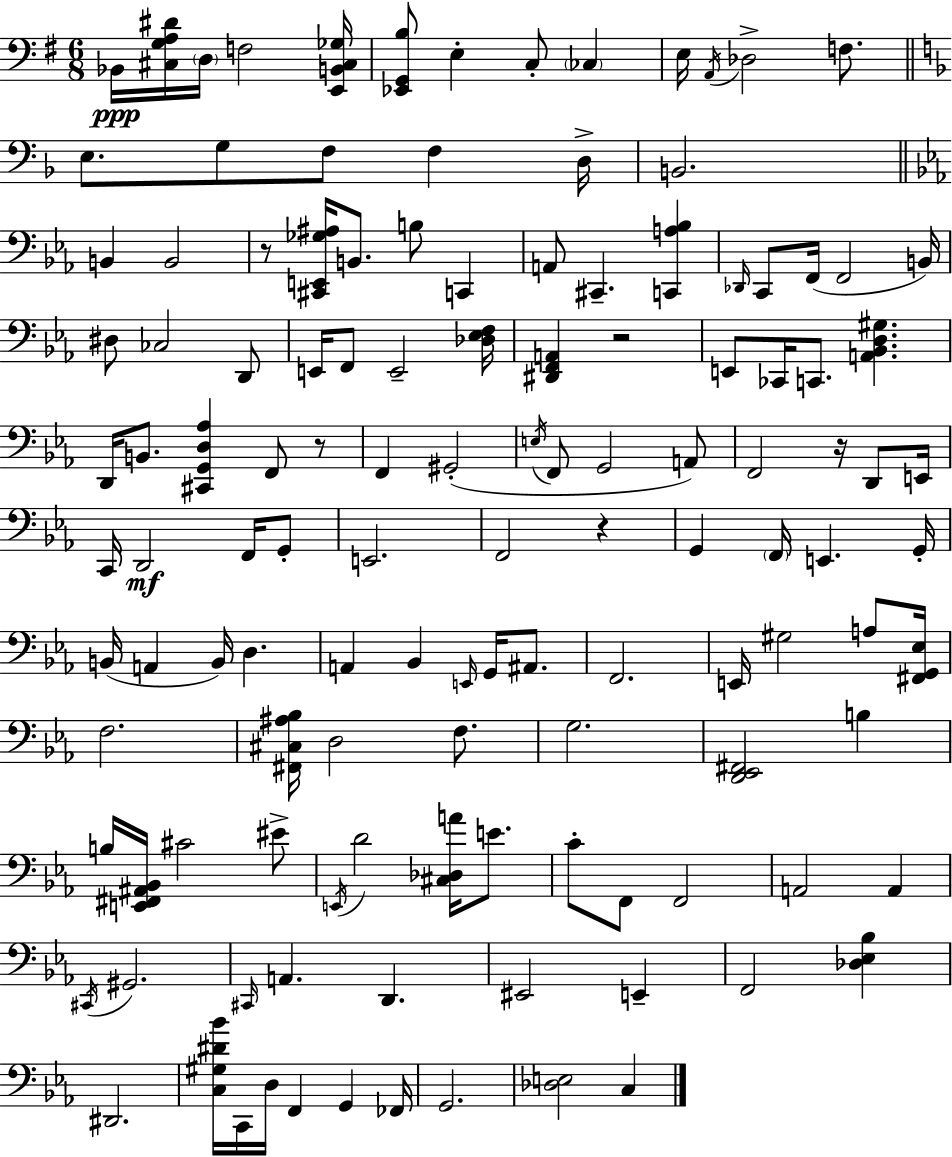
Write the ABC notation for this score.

X:1
T:
M:6/8
L:1/8
K:Em clef=bass
!ppp!_B,,/2 [^C,G,A,^D]/2 =D,/2 =F,4 [E,,=B,,^C,_G,]/2 | [_E,,G,,B,] .=E,2 .C, _C,2 | E,/2 {/A,,/2} !accent!_D,4 =F,3/2 ||
K:F clef=bass
E,3/2 G, F, F,2 !accent!D,/2 | =B,,6 ||
K:Cm clef=bass
=B,,2 =B,,4 | z [^C,,=E,,_G,^A,]/2 =B,,3/2 =B, =C,,2 | =A,, !tenuto!^C,,3 [=C,,=A,B,]2 | {_D,,/2} C,, (F,,/2 F,,4 =B,,/2) |
^D, _C,4 =D,, | =E,,/2 F,, !tenuto!=E,,4 [_D,_E,F,]/2 | [^D,,F,,=A,,]2 z4 | =E,, _C,,/2 =C,,3/2 [=A,,B,,D,^G,]3 |
D,,/2 =B,,3/2 [^C,,G,,D,A,]2 F,, z | F,,2 (.^G,,4 | {/=E,/2} F,, G,,4 =A,,) | F,,4 z/2 D,, =E,,/2 |
C,,/2 !mf!D,,4 F,,/2 .G,, | =E,,6 | F,,4 z2 | G,,2 F,,/2 =E,,3 .G,,/2 |
(=B,,/2 =A,,2 =B,,/2) D,3 | =A,,2 B,,2 {=E,,/2} G,,/2 ^A,,3/2 | F,,6 | =E,,/2 ^G,4 =A, [^F,,=G,,_E,]/2 |
F,6 | [^F,,^C,^A,B,]/2 D,4 =F,3/2 | G,6 | [D,,E,,^F,,]4 =B,2 |
=B,/2 [=E,,^F,,^A,,_B,,]/2 ^C4 !accent!^E | {/=E,,/2} D4 [^C,_D,=A]/2 =E3/2 | .C F,, F,,4 | =A,,4 =A,,2 |
{/^C,,/2} ^G,,6 | {^C,,/2} =A,,3 D,,3 | ^E,,4 !tenuto!=E,,2 | F,,4 [_D,E,B,]2 |
^D,,6 | [C,^G,^DB]/2 C,,/2 =D,/2 F,,2 =G,,2 _F,,/2 | G,,6 | [_D,=E,]4 C,2 |]